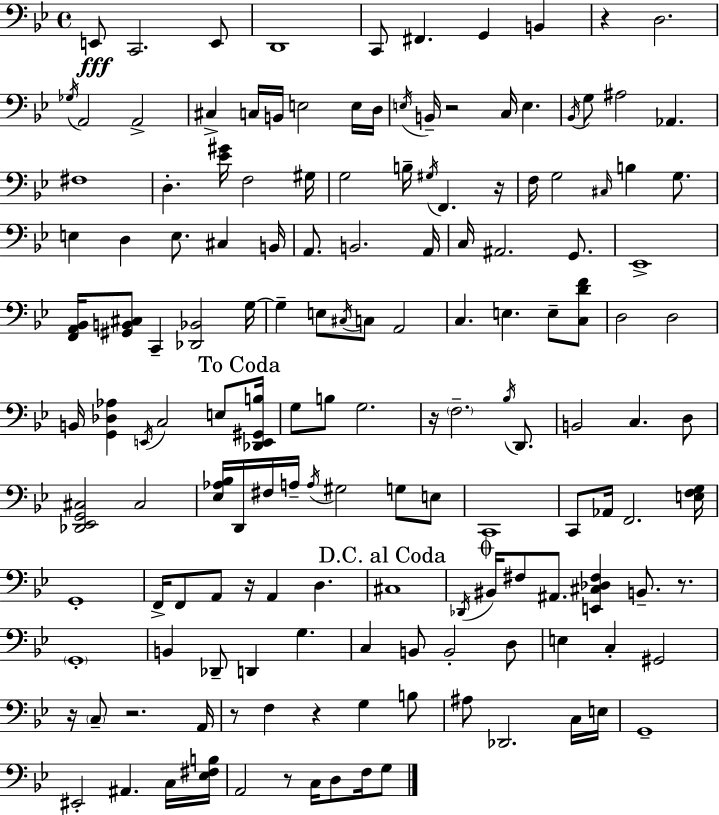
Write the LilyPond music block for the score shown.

{
  \clef bass
  \time 4/4
  \defaultTimeSignature
  \key g \minor
  e,8\fff c,2. e,8 | d,1 | c,8 fis,4. g,4 b,4 | r4 d2. | \break \acciaccatura { ges16 } a,2 a,2-> | cis4-> c16 b,16 e2 e16 d16 | \acciaccatura { e16 } b,16-- r2 c16 e4. | \acciaccatura { bes,16 } g8 ais2 aes,4. | \break fis1 | d4.-. <ees' gis'>16 f2 gis16 | g2 b16-- \acciaccatura { gis16 } f,4. r16 | f16 g2 \grace { cis16 } b4 g8. | \break e4 d4 e8. cis4 b,16 | a,8. b,2. a,16 | c16 ais,2. g,8. | ees,1-> | \break <f, a, bes,>16 <gis, b, cis>8 c,4-- <des, bes,>2 g16~ | g4-- e8 \acciaccatura { cis16 } c8 a,2 | c4. e4. e8-- <c d' f'>8 | d2 d2 | \break b,16 <g, des aes>4 \acciaccatura { e,16 } c2 e8 <des, e, gis, b>16 | \once \override Score.RehearsalMark.break-visibility = #begin-of-line-invisible \once \override Score.RehearsalMark.self-alignment-X = #RIGHT \mark "To Coda" g8 b8 g2. | r16 \parenthesize f2.-- \acciaccatura { bes16 } d,8. | b,2 c4. d8 | \break <des, ees, g, cis>2 cis2 | <ees aes bes>16 d,16 fis16 a16-- \acciaccatura { a16 } gis2 g8 e8 | c,1 | c,8 aes,16 f,2. <e f g>16 | \break g,1-. | f,16-> f,8 a,8 r16 a,4 d4. | cis1 | \once \override Score.RehearsalMark.break-visibility = #begin-of-line-invisible \once \override Score.RehearsalMark.self-alignment-X = #RIGHT \mark "D.C. al Coda" \acciaccatura { des,16 } <>^\markup { \musicglyph "scripts.coda" } bis,16 fis8 ais,8. <e, cis des fis>4 b,8.-- r8. | \break \parenthesize g,1-. | b,4 des,8-- d,4 g4. | c4 b,8 b,2-. d8 | e4 c4-. gis,2 | \break r16 \parenthesize c8-- r2. a,16 | r8 f4 r4 g4 b8 | ais8 des,2. c16 e16 | g,1-- | \break eis,2-. ais,4. c16 <ees fis b>16 | a,2 r8 c16 d8 f16 g8 | \bar "|."
}